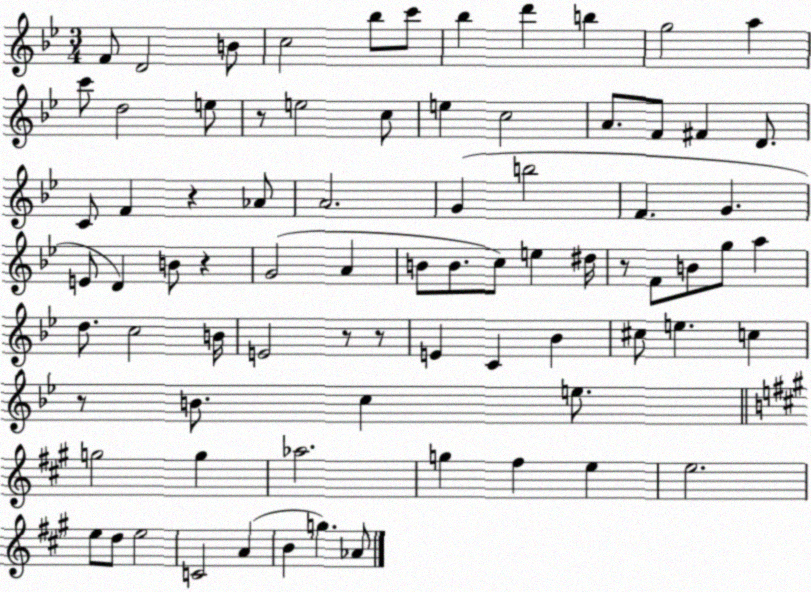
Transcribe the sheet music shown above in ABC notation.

X:1
T:
M:3/4
L:1/8
K:Bb
F D4 =B | c4 b c' | b2 d'2 =b2 | g4 a2 |
c' d4 =e | z =e4 c | =e2 c4 | A3/2 F ^F2 D3/2 |
C F2 z2 _A | A6 | (G2 =b4 | F3 G3 |
=E D2) =B z2 | (G4 A2 | =B =B3/2 c) =e2 ^d/2 | z F =B g a2 |
d3/2 c4 =B/2 | =E4 z z | =E2 C2 B2 | ^c =e3 =c2 |
z =B3/2 c2 =e3/2 ||
K:A
=g4 =g2 | _a6 | =g2 f2 e2 | e6 |
e d e4 | =C4 (A2 | B2 =g3) _A |]